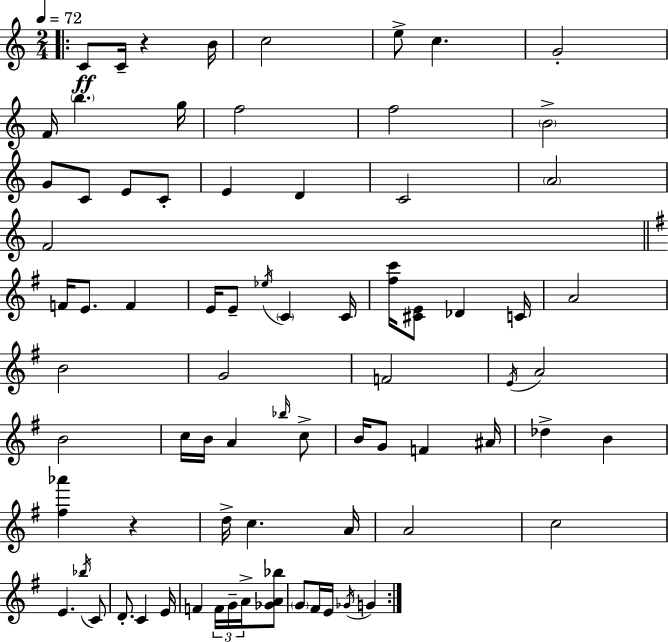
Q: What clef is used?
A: treble